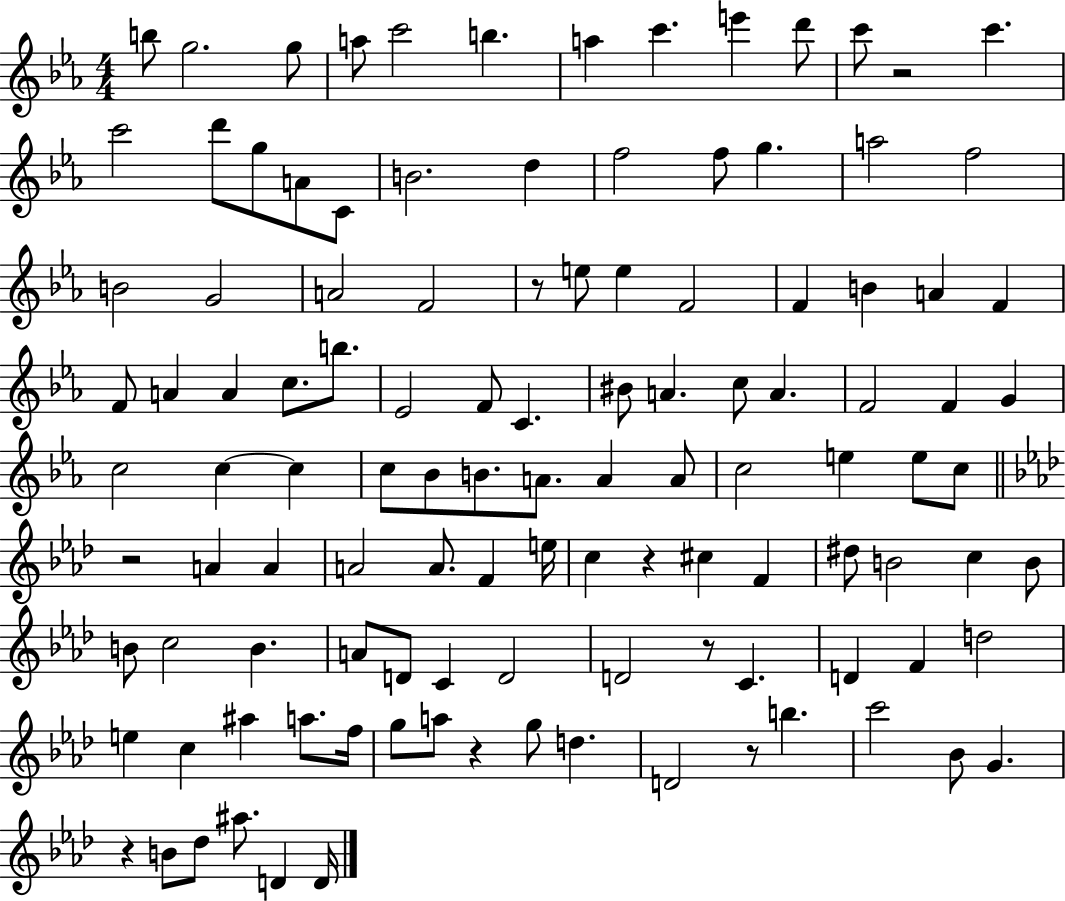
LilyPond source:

{
  \clef treble
  \numericTimeSignature
  \time 4/4
  \key ees \major
  b''8 g''2. g''8 | a''8 c'''2 b''4. | a''4 c'''4. e'''4 d'''8 | c'''8 r2 c'''4. | \break c'''2 d'''8 g''8 a'8 c'8 | b'2. d''4 | f''2 f''8 g''4. | a''2 f''2 | \break b'2 g'2 | a'2 f'2 | r8 e''8 e''4 f'2 | f'4 b'4 a'4 f'4 | \break f'8 a'4 a'4 c''8. b''8. | ees'2 f'8 c'4. | bis'8 a'4. c''8 a'4. | f'2 f'4 g'4 | \break c''2 c''4~ c''4 | c''8 bes'8 b'8. a'8. a'4 a'8 | c''2 e''4 e''8 c''8 | \bar "||" \break \key aes \major r2 a'4 a'4 | a'2 a'8. f'4 e''16 | c''4 r4 cis''4 f'4 | dis''8 b'2 c''4 b'8 | \break b'8 c''2 b'4. | a'8 d'8 c'4 d'2 | d'2 r8 c'4. | d'4 f'4 d''2 | \break e''4 c''4 ais''4 a''8. f''16 | g''8 a''8 r4 g''8 d''4. | d'2 r8 b''4. | c'''2 bes'8 g'4. | \break r4 b'8 des''8 ais''8. d'4 d'16 | \bar "|."
}